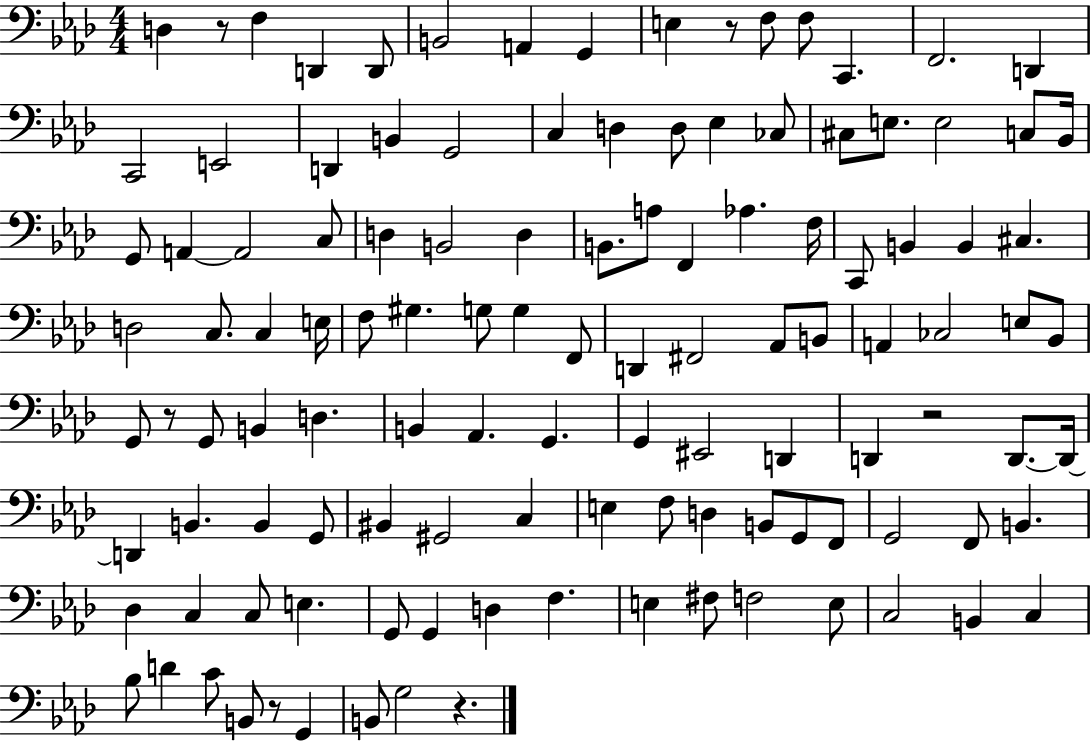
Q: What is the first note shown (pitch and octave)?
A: D3